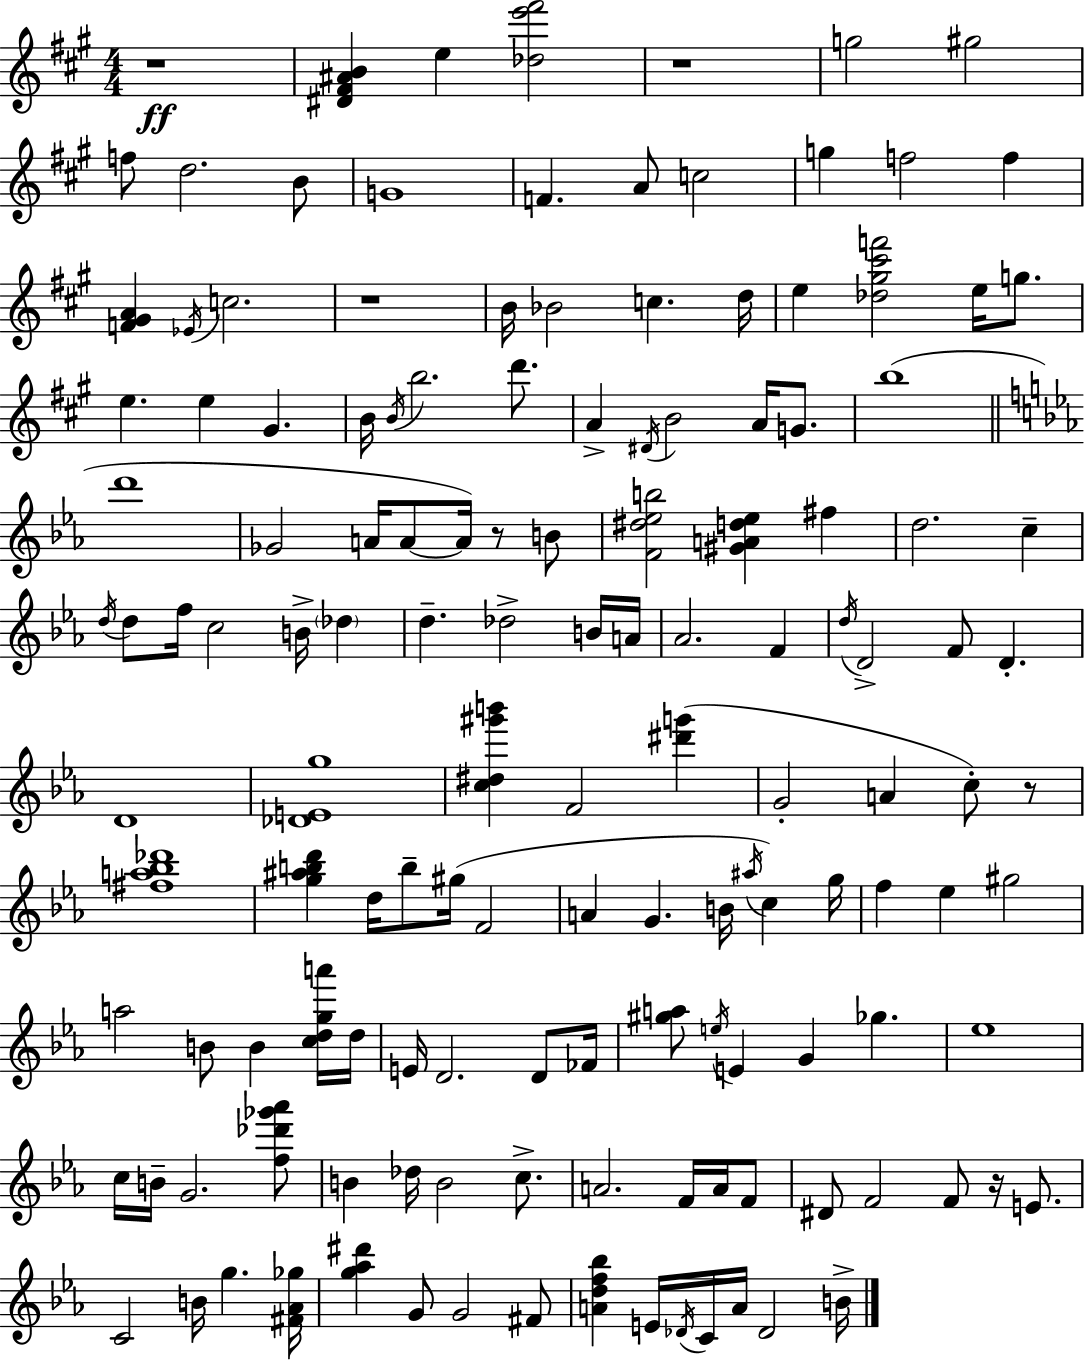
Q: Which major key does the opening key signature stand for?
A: A major